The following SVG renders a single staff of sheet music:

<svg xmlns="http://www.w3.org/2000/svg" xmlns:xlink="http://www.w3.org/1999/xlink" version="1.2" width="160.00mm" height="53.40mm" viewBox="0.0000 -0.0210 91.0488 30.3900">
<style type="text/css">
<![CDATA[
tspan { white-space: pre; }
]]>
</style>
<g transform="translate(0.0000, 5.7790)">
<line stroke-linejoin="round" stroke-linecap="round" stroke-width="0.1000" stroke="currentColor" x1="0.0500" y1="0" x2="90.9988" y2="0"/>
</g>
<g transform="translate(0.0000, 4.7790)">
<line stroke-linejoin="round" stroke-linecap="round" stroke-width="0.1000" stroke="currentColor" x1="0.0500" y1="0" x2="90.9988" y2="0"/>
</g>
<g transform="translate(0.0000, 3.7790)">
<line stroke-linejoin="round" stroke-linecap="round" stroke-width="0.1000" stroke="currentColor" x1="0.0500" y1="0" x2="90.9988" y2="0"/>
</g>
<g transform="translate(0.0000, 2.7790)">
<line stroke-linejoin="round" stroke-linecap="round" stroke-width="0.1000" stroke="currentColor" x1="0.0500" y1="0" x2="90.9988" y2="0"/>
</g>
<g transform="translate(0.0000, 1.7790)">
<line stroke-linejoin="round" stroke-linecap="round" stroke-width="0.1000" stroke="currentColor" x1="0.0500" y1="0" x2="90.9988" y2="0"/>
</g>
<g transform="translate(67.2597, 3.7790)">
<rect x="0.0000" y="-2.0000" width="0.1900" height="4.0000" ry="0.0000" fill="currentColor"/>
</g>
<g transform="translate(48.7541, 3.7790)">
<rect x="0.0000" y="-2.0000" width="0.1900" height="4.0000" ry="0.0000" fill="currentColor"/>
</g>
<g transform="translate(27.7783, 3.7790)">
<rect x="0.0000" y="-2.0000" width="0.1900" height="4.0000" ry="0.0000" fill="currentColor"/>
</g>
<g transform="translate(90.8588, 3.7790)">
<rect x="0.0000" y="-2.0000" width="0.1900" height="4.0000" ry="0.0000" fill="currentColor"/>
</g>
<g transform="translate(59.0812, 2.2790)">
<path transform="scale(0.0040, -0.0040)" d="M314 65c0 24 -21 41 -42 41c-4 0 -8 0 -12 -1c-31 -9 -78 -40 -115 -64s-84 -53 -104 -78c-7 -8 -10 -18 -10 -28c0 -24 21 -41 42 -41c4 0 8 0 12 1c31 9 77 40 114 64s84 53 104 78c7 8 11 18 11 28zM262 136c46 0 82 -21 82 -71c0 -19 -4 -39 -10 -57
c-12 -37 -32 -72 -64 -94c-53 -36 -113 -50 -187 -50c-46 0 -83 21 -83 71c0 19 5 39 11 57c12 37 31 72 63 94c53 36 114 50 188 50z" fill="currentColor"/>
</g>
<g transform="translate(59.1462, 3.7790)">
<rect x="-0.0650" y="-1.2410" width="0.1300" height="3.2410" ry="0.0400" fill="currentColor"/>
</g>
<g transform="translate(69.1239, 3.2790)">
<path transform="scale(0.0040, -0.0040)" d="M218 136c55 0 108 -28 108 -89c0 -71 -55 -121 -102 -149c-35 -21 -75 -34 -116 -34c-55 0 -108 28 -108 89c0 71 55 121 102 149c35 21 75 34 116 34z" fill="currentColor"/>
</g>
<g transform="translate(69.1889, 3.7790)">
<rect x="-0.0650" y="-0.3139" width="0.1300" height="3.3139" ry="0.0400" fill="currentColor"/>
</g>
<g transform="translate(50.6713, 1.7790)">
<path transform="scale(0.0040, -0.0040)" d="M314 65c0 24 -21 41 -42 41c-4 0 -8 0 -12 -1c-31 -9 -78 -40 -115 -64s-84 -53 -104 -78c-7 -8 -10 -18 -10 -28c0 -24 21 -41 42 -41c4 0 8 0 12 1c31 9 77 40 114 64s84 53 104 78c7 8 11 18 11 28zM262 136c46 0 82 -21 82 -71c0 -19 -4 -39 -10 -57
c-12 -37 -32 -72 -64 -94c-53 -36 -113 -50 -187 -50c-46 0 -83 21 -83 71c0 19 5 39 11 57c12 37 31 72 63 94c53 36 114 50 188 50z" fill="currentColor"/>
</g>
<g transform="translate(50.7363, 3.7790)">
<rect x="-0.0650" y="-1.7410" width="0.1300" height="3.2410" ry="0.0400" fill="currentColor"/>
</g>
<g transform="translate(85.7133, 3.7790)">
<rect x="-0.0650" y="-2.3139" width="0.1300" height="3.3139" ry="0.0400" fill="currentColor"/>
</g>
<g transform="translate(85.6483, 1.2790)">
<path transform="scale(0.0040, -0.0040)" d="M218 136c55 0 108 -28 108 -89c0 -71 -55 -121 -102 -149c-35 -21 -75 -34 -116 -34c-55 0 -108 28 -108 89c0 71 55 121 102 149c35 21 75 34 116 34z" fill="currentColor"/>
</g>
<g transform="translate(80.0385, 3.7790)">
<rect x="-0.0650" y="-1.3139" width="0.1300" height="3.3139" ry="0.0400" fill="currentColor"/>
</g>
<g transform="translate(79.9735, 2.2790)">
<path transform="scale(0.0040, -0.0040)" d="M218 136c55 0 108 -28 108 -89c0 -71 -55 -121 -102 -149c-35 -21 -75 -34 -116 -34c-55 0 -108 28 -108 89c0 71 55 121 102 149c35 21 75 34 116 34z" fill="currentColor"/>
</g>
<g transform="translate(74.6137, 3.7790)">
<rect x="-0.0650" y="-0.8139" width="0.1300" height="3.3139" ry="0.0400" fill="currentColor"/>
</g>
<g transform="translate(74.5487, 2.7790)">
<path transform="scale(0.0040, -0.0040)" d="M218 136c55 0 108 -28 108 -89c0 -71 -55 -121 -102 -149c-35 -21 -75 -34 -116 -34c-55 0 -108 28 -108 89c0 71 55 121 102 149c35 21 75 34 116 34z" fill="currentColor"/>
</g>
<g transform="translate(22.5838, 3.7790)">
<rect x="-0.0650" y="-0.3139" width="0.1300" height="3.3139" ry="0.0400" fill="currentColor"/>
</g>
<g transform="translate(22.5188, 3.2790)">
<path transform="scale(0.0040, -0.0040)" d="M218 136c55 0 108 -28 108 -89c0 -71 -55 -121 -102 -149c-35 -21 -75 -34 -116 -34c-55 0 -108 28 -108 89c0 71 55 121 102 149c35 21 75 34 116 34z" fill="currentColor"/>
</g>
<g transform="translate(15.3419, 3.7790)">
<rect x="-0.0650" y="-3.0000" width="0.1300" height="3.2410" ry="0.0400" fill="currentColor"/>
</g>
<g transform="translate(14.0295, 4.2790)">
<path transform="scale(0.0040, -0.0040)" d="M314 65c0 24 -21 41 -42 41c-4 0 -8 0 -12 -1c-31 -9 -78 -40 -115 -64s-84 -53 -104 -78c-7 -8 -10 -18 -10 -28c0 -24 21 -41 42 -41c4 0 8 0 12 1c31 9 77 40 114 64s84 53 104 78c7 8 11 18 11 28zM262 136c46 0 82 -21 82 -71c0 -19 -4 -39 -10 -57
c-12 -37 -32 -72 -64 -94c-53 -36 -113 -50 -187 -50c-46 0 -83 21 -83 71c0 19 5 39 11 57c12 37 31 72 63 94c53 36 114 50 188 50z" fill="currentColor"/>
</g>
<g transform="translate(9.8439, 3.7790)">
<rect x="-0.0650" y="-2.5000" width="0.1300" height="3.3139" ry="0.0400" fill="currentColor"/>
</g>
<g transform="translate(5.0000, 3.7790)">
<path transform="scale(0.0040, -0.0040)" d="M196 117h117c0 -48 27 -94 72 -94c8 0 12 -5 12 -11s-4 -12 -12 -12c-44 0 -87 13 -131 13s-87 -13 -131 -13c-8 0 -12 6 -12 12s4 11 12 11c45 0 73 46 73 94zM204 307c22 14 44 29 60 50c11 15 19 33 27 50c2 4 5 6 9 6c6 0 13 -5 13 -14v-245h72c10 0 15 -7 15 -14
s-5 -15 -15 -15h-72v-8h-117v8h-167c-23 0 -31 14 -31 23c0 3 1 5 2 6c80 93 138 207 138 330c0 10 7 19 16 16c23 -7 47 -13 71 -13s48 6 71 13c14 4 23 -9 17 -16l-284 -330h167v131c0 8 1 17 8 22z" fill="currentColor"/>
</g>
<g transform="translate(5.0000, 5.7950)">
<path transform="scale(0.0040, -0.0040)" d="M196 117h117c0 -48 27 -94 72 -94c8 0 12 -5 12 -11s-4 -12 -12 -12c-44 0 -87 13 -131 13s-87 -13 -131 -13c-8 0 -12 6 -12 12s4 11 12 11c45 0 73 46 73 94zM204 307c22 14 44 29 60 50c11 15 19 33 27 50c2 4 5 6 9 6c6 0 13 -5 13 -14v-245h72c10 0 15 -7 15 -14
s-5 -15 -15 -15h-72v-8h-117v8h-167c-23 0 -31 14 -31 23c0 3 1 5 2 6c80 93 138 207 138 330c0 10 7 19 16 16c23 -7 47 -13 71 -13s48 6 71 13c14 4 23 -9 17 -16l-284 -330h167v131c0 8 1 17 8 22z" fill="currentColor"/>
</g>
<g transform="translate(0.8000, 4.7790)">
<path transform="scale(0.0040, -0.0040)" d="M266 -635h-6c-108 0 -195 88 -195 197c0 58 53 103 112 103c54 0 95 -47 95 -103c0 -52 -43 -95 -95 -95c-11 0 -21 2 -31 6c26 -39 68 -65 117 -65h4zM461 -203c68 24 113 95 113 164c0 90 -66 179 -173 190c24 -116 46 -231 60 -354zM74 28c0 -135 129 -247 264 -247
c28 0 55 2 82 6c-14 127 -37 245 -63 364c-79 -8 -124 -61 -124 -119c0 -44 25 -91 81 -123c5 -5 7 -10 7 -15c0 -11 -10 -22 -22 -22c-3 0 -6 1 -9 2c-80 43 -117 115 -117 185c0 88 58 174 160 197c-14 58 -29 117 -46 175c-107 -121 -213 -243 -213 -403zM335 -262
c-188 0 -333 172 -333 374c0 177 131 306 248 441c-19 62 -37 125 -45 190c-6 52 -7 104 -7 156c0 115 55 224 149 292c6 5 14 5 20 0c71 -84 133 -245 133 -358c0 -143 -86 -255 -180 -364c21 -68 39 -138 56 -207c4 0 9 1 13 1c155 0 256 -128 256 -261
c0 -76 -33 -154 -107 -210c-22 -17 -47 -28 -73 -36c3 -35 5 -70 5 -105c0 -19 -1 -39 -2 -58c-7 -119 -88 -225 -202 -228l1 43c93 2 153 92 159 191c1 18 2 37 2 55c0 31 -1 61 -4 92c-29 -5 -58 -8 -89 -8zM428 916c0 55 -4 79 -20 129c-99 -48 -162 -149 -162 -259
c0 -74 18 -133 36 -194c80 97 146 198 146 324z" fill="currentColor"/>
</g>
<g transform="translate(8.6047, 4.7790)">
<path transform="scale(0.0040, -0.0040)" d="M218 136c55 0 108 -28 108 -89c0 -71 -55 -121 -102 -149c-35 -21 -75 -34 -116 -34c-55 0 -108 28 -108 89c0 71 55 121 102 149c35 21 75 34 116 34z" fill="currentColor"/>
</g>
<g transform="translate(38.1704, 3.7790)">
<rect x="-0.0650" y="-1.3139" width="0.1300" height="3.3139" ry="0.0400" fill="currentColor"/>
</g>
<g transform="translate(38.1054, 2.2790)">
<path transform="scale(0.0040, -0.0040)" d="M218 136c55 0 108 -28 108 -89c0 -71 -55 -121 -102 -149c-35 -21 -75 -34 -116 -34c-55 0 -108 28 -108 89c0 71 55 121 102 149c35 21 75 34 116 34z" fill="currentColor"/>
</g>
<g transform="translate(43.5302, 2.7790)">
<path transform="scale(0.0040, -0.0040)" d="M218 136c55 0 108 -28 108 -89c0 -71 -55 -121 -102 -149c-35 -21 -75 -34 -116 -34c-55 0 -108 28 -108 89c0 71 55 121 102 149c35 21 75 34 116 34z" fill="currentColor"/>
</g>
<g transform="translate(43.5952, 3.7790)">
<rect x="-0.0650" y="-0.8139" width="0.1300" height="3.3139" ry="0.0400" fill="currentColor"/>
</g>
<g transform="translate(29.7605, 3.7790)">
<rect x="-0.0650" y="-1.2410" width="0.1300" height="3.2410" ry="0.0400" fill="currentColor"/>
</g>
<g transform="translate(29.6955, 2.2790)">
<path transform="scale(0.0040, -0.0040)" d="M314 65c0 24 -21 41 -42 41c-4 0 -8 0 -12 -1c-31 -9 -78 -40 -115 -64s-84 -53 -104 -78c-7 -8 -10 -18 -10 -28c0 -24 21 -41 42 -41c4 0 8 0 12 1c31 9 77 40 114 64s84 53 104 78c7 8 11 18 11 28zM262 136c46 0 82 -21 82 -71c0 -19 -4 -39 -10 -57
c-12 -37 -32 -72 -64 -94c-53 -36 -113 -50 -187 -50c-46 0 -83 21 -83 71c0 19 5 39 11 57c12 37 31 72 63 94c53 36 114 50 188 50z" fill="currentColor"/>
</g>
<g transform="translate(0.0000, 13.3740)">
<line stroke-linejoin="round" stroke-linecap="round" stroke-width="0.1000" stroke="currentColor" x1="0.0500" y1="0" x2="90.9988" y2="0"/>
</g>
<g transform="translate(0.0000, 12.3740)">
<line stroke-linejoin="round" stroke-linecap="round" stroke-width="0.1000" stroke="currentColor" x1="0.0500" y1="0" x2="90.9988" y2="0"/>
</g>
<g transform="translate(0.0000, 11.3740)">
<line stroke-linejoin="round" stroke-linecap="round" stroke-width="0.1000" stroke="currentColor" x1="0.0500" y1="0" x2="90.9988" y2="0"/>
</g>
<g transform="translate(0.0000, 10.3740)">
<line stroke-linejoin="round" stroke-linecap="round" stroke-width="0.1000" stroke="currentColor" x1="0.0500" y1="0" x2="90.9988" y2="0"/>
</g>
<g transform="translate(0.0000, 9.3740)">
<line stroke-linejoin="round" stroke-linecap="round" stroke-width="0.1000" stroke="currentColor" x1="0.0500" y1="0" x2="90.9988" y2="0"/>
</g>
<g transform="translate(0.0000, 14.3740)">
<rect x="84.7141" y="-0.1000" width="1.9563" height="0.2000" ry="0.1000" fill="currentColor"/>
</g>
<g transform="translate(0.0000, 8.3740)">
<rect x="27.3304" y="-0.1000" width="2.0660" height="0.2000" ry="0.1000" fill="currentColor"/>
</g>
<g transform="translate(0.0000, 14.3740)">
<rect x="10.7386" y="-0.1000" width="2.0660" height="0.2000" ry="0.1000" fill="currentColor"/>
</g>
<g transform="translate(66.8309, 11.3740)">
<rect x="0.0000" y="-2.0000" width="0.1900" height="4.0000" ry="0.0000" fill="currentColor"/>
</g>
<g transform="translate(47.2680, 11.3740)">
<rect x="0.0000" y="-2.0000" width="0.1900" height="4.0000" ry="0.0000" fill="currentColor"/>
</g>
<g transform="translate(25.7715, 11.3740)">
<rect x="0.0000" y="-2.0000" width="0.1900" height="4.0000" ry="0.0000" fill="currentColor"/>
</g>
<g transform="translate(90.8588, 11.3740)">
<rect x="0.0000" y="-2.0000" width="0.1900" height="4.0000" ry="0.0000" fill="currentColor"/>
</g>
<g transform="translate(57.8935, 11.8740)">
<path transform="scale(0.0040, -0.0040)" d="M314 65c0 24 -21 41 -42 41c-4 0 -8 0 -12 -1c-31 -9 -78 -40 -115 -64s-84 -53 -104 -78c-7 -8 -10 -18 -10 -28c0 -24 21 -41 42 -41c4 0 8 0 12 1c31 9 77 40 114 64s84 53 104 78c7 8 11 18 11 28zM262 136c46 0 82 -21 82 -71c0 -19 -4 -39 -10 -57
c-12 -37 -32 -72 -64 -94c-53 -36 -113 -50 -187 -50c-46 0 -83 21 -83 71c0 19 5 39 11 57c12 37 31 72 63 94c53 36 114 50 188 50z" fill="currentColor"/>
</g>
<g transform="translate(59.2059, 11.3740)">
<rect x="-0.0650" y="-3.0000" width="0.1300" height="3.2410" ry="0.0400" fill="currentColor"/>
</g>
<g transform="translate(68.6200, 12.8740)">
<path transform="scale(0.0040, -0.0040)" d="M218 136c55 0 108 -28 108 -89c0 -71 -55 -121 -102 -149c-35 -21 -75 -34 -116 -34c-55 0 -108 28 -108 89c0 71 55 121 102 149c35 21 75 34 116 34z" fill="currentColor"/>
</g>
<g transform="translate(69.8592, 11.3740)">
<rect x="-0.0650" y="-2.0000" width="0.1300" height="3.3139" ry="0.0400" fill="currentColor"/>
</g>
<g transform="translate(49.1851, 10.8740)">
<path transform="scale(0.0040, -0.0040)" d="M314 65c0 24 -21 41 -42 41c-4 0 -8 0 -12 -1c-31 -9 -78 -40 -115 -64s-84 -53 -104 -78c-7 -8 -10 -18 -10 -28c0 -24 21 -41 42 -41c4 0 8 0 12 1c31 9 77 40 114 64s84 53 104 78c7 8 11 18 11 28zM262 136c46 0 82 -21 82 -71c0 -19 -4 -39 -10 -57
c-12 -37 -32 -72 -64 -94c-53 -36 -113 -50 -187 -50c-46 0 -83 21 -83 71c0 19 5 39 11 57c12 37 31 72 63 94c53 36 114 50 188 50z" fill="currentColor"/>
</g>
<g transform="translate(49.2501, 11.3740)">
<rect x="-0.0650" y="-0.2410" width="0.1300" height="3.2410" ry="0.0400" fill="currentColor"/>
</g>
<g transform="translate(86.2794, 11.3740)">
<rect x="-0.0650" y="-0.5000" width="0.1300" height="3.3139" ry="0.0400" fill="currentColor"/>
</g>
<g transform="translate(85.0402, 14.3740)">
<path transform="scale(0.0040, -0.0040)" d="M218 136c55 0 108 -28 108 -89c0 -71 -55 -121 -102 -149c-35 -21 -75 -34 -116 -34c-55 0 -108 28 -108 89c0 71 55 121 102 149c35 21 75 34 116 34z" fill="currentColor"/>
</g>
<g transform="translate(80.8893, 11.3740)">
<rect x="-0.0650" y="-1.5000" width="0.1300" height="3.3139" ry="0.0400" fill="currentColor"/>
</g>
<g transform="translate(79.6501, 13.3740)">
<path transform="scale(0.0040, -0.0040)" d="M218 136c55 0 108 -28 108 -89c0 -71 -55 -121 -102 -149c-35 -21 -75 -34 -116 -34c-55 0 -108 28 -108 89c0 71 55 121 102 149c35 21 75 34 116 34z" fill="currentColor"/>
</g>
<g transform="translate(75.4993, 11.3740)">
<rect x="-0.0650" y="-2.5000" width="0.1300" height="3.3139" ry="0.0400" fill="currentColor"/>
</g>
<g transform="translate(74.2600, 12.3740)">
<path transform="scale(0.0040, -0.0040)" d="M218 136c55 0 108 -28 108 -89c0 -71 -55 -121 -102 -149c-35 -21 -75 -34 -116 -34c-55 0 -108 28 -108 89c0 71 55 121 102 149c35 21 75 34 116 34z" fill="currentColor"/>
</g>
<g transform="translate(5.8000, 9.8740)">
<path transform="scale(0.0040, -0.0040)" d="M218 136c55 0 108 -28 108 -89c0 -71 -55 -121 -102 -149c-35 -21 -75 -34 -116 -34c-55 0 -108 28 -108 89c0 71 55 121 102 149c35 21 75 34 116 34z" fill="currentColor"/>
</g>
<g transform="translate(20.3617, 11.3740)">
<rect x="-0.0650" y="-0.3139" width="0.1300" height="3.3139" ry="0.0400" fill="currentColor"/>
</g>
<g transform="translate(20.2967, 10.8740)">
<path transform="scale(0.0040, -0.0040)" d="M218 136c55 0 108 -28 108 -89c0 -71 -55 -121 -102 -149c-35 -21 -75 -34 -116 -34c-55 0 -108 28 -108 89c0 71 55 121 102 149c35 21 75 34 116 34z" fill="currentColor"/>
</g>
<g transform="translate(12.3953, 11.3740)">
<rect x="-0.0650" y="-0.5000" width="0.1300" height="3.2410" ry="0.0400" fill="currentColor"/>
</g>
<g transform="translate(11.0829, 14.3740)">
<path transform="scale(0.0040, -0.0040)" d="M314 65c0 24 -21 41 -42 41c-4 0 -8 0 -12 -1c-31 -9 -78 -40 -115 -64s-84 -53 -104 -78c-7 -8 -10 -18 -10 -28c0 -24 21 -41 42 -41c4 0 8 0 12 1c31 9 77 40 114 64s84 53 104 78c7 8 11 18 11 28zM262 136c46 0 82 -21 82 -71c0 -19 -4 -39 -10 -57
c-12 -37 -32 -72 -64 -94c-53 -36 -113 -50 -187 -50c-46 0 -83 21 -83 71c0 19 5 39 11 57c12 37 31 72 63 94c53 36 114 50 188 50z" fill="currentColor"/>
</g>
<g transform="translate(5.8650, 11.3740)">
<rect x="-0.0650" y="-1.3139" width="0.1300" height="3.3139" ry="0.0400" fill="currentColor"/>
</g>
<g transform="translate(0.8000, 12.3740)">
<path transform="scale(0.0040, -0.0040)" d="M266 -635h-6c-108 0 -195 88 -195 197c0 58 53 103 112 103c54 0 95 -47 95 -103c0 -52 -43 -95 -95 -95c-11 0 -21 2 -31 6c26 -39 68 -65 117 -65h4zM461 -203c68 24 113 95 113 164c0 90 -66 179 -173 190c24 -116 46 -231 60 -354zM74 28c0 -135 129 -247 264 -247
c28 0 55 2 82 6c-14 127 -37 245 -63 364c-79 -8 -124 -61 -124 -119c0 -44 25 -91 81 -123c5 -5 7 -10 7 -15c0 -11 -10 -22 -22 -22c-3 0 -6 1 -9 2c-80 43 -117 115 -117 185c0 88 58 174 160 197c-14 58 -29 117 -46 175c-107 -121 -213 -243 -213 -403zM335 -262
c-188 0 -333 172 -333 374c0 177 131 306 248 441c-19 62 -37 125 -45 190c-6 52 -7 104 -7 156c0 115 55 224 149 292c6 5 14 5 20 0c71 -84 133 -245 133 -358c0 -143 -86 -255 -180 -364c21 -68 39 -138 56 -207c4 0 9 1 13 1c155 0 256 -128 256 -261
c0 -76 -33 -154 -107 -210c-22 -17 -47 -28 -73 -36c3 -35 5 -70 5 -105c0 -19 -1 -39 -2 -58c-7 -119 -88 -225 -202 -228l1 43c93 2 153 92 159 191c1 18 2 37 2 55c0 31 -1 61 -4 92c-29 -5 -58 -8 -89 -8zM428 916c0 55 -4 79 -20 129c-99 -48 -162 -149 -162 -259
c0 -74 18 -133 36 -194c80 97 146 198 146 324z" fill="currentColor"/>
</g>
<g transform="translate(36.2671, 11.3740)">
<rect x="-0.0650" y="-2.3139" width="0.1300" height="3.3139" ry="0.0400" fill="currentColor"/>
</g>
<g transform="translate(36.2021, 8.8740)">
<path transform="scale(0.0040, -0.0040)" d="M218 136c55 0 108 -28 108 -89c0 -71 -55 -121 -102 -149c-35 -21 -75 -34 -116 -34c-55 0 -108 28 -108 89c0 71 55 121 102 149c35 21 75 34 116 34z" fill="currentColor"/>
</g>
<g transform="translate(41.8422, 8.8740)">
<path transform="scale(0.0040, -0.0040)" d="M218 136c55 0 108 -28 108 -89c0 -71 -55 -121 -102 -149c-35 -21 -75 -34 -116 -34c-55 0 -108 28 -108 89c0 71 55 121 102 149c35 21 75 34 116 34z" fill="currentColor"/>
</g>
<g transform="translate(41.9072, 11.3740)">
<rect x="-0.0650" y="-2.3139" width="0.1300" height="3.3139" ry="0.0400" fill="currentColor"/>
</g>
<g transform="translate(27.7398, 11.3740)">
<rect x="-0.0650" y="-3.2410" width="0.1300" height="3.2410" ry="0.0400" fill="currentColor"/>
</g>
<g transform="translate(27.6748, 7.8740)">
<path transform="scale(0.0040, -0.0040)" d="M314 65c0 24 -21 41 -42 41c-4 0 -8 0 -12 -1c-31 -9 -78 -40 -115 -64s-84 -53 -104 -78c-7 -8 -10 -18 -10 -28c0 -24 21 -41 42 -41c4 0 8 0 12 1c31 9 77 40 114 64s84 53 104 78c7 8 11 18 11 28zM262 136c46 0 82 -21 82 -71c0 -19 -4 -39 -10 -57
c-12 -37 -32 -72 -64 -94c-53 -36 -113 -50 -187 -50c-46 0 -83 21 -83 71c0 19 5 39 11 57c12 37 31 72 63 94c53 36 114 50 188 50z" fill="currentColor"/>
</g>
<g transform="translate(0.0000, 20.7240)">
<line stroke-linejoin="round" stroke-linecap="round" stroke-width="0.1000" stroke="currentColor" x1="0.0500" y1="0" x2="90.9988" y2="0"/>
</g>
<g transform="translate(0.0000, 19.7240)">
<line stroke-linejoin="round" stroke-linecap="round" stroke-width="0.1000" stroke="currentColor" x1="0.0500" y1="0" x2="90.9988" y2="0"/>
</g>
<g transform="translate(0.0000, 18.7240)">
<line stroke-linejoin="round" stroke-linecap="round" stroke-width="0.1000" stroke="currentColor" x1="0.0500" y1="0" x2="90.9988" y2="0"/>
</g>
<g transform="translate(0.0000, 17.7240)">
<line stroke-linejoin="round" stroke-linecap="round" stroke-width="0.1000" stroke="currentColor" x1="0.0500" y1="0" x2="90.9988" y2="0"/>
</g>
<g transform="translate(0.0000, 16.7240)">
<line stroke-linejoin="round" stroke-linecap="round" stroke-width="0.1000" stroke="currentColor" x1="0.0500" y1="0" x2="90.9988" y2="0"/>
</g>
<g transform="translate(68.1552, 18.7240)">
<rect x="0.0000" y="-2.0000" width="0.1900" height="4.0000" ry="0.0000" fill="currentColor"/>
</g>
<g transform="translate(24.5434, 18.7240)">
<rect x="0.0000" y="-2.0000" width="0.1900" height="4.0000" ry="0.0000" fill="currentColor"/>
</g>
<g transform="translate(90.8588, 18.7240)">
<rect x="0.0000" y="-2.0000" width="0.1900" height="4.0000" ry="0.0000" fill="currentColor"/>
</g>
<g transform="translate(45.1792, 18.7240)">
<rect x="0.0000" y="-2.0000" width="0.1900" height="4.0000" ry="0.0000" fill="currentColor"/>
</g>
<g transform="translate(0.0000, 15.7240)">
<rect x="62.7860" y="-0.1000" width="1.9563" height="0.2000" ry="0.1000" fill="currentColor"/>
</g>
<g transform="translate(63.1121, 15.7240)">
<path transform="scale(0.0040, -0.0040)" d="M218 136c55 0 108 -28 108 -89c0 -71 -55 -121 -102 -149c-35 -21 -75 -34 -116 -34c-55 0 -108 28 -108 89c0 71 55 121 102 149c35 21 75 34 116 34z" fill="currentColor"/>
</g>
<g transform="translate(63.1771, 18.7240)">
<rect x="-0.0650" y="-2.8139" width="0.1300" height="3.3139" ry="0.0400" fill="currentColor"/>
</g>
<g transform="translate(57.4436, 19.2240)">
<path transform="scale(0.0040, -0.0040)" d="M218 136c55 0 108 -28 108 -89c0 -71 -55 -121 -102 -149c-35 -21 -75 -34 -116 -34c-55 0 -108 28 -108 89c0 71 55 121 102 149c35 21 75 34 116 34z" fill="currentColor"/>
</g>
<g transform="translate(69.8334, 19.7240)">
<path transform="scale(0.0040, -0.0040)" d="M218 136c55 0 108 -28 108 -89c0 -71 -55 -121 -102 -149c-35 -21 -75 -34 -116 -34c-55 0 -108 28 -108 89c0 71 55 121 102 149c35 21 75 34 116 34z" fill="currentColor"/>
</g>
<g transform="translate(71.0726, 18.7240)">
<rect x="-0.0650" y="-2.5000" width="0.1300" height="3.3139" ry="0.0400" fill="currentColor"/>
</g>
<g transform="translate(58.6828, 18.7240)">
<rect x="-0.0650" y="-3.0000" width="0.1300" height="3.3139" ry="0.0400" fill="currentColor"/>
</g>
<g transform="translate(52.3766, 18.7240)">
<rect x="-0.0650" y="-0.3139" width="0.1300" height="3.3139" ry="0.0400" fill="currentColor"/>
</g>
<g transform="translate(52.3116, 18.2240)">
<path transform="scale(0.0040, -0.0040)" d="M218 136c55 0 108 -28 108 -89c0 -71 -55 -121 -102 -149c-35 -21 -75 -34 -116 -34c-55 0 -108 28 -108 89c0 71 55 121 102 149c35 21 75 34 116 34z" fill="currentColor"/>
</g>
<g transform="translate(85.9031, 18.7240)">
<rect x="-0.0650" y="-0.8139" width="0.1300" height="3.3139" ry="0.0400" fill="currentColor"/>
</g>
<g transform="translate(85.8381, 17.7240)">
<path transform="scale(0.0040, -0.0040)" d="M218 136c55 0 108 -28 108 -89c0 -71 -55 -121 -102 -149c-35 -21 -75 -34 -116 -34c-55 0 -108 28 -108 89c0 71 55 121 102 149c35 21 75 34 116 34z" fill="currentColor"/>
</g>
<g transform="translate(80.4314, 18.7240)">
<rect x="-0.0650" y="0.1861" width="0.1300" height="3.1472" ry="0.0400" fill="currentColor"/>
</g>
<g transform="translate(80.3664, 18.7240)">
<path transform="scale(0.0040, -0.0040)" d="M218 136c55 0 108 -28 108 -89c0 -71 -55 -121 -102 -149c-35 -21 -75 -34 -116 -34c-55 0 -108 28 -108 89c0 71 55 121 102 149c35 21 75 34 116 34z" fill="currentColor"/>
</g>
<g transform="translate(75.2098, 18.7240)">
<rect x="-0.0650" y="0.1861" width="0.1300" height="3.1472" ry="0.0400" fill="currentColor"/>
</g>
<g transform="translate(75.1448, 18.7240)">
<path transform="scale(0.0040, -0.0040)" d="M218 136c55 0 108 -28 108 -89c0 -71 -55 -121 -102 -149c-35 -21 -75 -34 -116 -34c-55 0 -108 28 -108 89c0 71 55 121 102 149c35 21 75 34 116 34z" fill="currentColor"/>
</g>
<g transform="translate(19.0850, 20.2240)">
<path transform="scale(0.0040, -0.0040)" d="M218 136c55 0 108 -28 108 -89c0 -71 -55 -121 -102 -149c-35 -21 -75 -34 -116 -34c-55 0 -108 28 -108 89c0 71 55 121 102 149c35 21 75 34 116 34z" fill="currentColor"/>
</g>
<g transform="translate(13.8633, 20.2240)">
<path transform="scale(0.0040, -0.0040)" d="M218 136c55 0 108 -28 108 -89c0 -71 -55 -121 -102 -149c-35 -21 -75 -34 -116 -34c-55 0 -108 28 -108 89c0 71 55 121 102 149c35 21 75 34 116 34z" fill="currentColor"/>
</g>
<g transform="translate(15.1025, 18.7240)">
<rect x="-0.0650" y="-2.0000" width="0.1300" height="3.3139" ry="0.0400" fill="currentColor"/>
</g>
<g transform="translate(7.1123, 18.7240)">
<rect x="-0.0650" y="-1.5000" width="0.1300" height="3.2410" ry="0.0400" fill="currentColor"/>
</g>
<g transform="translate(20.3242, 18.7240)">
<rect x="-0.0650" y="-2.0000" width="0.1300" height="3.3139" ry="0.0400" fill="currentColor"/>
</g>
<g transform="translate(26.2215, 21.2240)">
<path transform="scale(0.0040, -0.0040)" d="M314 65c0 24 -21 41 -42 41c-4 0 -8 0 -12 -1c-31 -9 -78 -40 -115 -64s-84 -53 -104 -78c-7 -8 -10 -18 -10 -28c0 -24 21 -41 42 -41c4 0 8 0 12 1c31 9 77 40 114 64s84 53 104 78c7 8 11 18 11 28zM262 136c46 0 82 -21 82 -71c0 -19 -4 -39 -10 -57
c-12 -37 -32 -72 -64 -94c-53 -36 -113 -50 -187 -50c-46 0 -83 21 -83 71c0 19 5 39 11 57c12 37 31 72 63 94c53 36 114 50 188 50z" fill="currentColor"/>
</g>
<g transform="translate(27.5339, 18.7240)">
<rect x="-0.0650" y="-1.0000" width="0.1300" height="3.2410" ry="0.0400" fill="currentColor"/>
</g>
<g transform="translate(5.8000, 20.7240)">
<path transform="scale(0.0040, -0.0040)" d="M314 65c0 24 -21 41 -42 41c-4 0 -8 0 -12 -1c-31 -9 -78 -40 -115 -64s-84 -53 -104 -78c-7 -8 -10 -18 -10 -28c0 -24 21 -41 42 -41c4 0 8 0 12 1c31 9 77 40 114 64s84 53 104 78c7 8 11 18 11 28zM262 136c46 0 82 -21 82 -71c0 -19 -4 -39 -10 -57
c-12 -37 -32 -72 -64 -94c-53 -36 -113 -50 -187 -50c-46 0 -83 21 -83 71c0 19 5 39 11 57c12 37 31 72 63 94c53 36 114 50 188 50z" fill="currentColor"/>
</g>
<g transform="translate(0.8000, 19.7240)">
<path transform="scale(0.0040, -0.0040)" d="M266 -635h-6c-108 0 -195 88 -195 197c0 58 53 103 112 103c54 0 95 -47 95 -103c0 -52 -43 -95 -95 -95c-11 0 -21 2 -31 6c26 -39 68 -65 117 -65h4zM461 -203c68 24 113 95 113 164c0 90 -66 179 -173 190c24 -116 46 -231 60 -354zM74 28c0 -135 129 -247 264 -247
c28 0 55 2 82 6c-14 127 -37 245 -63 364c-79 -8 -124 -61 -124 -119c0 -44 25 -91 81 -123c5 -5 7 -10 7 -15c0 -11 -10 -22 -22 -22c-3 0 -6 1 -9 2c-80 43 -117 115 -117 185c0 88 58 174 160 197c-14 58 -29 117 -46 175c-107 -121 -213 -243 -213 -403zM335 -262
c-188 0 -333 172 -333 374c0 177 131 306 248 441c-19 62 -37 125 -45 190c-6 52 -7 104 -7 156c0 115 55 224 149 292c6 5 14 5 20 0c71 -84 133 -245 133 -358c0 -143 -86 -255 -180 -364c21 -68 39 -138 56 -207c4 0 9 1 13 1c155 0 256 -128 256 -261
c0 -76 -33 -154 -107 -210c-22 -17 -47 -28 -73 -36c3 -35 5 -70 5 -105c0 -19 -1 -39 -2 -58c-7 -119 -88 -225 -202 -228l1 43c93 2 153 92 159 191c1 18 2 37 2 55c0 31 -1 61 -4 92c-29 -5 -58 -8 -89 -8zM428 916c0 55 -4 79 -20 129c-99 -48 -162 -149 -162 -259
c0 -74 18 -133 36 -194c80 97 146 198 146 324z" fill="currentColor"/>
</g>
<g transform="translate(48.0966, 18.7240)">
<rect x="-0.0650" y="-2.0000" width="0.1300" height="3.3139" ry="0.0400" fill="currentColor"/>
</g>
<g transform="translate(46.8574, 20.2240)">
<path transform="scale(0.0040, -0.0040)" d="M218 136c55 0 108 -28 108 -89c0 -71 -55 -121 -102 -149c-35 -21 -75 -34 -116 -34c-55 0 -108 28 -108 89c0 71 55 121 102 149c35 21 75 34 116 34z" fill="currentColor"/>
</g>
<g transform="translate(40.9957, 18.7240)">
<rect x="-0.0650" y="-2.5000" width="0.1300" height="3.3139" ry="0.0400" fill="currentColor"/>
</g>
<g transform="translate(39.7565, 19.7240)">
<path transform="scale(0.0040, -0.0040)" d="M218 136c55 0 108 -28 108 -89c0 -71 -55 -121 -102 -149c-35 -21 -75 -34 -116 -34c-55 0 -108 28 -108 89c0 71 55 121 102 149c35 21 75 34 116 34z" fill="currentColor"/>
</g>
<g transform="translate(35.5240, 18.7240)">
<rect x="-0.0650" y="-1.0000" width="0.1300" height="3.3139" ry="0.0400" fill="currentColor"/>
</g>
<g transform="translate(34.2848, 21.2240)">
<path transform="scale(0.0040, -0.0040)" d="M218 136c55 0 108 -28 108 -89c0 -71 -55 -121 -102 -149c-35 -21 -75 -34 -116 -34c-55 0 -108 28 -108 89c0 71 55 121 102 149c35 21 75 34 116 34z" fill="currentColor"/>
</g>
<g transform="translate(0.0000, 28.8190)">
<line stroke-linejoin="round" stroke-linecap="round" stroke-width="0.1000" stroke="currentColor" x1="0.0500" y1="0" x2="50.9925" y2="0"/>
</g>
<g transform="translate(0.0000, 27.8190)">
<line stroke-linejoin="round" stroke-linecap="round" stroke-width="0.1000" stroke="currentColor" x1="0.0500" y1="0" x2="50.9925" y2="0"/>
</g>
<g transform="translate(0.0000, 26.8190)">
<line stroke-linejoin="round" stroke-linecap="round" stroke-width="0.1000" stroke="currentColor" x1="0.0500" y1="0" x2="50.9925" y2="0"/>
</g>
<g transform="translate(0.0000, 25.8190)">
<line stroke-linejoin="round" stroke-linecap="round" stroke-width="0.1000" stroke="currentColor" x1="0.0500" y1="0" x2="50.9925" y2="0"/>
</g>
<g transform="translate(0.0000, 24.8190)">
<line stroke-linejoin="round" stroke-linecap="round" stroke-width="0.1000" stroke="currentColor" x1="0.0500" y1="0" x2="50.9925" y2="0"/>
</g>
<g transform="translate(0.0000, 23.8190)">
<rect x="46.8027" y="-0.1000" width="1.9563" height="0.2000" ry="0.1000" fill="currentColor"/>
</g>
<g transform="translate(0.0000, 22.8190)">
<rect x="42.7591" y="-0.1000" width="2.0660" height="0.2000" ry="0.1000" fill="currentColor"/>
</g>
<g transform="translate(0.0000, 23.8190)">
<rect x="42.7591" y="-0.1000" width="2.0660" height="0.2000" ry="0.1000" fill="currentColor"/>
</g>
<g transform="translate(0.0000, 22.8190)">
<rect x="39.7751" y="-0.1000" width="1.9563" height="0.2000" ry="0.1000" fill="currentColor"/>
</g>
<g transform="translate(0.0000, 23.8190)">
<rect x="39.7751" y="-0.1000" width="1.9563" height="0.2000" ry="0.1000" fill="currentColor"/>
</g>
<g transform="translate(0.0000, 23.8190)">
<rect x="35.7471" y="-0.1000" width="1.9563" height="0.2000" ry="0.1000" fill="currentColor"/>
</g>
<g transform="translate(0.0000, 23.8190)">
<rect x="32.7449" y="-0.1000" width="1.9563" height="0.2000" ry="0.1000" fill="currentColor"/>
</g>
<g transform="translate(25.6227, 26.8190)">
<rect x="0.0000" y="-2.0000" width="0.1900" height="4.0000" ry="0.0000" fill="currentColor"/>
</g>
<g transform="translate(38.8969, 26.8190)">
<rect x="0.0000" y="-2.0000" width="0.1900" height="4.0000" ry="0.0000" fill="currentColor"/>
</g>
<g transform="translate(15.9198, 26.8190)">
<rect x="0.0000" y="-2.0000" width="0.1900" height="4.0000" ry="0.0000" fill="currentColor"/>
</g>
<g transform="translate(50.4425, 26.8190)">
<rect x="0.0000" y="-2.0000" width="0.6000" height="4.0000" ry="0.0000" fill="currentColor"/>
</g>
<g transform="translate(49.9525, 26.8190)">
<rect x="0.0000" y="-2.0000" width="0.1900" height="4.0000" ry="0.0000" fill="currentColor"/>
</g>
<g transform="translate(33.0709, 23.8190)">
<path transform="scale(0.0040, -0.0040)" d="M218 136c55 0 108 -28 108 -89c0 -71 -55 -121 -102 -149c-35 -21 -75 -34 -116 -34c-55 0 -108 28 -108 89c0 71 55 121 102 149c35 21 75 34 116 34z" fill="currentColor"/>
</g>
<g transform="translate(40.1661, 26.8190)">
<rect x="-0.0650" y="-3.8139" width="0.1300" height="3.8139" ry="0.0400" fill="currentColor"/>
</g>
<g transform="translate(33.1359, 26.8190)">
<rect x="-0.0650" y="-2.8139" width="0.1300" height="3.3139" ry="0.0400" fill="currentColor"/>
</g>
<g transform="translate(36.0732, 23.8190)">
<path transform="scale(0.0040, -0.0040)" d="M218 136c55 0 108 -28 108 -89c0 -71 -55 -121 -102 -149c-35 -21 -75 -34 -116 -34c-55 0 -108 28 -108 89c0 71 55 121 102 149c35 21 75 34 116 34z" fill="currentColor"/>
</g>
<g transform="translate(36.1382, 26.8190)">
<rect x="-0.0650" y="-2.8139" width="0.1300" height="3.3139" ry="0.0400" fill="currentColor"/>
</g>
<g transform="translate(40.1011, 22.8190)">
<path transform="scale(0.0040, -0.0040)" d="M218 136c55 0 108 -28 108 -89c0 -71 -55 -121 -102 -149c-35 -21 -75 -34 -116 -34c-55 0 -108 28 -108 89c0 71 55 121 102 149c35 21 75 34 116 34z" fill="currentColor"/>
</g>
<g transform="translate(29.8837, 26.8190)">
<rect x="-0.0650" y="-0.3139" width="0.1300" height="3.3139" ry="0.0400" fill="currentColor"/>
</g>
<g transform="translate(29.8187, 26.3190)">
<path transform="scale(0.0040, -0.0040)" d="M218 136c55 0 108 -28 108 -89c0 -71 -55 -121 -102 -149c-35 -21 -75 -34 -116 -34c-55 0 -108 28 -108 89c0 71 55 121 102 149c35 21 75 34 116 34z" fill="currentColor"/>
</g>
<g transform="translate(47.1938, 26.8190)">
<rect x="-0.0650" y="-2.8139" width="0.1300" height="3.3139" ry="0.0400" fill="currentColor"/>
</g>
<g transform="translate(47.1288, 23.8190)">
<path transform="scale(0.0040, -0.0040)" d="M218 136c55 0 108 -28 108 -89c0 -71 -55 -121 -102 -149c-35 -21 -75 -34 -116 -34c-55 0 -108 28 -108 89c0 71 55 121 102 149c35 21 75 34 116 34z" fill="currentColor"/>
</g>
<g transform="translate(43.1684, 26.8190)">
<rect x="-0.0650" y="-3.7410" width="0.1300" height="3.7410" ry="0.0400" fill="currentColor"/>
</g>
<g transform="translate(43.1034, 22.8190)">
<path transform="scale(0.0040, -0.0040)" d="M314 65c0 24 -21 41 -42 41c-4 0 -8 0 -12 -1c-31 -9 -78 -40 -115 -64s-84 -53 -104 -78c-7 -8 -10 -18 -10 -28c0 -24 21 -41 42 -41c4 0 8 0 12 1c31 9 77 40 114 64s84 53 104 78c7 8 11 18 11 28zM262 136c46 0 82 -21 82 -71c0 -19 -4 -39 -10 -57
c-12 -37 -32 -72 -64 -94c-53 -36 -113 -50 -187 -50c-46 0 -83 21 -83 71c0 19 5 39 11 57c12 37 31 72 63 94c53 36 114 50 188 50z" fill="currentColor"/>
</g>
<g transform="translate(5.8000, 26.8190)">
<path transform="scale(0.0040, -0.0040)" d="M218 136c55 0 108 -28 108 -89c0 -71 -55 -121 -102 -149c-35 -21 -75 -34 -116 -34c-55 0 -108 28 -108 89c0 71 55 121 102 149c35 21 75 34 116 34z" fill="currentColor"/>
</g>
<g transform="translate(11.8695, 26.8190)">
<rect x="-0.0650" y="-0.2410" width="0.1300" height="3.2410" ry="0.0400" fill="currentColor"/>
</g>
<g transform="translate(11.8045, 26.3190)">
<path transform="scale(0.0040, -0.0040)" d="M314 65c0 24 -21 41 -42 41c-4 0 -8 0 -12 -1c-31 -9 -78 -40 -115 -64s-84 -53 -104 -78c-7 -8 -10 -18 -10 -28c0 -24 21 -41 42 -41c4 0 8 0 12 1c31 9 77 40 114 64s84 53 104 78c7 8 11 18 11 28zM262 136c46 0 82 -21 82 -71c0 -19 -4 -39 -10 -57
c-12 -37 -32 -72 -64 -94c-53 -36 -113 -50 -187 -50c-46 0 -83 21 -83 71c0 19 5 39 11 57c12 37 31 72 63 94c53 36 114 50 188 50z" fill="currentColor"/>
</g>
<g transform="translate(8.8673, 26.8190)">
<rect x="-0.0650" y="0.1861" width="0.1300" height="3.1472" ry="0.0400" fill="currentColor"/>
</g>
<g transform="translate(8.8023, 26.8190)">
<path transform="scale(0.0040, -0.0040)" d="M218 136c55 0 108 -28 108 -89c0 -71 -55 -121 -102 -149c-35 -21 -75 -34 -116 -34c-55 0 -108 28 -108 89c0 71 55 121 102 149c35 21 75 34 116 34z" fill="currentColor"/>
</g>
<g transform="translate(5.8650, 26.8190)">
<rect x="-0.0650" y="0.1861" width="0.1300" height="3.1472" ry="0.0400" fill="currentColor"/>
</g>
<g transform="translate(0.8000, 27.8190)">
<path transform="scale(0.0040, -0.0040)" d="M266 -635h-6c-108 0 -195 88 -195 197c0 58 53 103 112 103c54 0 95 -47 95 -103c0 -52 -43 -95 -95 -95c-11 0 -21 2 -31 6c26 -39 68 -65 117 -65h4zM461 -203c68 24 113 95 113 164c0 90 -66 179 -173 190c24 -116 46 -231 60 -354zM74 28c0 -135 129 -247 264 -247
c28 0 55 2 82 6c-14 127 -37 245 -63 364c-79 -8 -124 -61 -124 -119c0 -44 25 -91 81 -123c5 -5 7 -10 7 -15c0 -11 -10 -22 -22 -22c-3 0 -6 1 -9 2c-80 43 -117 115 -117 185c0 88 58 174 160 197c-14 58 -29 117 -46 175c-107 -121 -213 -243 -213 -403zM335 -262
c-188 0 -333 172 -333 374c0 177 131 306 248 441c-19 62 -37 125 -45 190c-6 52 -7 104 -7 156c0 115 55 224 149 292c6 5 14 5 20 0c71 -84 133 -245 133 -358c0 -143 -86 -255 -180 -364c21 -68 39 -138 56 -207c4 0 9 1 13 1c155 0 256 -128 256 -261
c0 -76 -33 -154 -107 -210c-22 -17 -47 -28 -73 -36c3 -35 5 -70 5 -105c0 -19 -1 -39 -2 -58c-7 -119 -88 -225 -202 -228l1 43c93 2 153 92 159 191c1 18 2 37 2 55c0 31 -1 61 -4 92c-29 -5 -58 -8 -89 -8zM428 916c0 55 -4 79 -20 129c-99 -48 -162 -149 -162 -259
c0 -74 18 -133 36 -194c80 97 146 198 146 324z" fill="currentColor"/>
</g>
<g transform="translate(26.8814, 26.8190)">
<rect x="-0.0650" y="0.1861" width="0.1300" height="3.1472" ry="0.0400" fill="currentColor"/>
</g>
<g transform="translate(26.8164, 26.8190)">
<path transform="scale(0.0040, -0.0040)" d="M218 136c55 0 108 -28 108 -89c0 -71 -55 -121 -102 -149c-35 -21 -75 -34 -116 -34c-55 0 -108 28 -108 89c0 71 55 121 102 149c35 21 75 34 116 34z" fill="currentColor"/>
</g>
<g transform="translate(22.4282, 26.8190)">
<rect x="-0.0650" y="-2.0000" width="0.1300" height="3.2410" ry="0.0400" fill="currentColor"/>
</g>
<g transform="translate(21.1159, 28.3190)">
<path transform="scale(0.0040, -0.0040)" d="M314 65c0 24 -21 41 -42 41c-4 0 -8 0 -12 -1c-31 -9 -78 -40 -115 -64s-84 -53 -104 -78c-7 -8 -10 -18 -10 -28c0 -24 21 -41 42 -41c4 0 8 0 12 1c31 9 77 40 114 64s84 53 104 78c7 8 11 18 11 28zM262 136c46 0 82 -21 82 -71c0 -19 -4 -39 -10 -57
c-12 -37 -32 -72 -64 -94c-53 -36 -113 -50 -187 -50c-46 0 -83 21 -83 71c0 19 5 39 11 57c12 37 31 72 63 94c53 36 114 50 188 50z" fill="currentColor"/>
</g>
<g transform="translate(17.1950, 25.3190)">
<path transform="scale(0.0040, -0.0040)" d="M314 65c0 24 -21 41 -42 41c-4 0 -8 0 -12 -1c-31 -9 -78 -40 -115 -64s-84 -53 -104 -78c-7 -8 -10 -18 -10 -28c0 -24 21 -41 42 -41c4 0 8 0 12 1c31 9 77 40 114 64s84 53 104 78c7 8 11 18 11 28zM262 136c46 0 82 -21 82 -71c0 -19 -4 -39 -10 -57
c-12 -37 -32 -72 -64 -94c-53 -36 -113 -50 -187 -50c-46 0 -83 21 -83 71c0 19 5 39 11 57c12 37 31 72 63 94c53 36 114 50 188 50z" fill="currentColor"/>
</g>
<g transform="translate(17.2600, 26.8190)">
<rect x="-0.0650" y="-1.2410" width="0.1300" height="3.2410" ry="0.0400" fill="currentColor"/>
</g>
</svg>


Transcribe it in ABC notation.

X:1
T:
M:4/4
L:1/8
K:C
G2 A4 c2 | e4 e2 d2 | f4 e4 | c2 d2 e2 g2 |
e2 C4 c2 | b4 g2 g2 | c4 A4 | F2 G2 E2 C2 |
E4 F2 F2 | D4 D2 G2 | F2 c2 A2 a2 | G2 B2 B2 d2 |
B2 B2 c4 | e4 F4 | B2 c2 a2 a2 | c'2 c'4 a2 |]